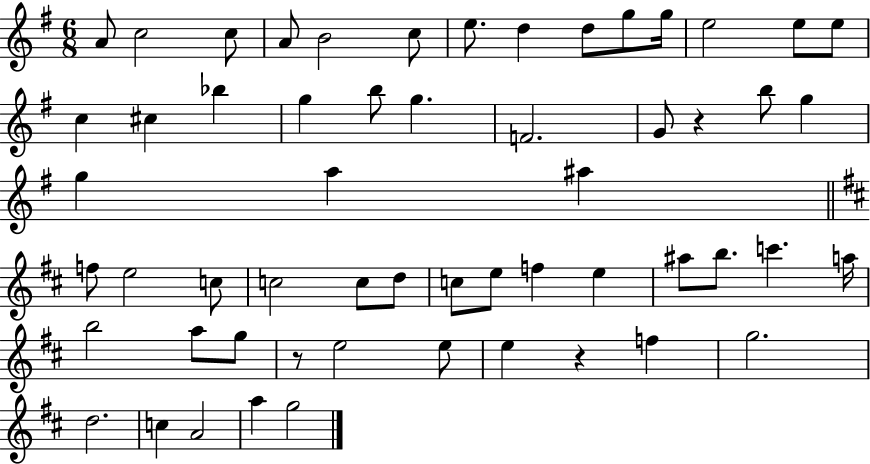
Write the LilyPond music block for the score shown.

{
  \clef treble
  \numericTimeSignature
  \time 6/8
  \key g \major
  a'8 c''2 c''8 | a'8 b'2 c''8 | e''8. d''4 d''8 g''8 g''16 | e''2 e''8 e''8 | \break c''4 cis''4 bes''4 | g''4 b''8 g''4. | f'2. | g'8 r4 b''8 g''4 | \break g''4 a''4 ais''4 | \bar "||" \break \key b \minor f''8 e''2 c''8 | c''2 c''8 d''8 | c''8 e''8 f''4 e''4 | ais''8 b''8. c'''4. a''16 | \break b''2 a''8 g''8 | r8 e''2 e''8 | e''4 r4 f''4 | g''2. | \break d''2. | c''4 a'2 | a''4 g''2 | \bar "|."
}